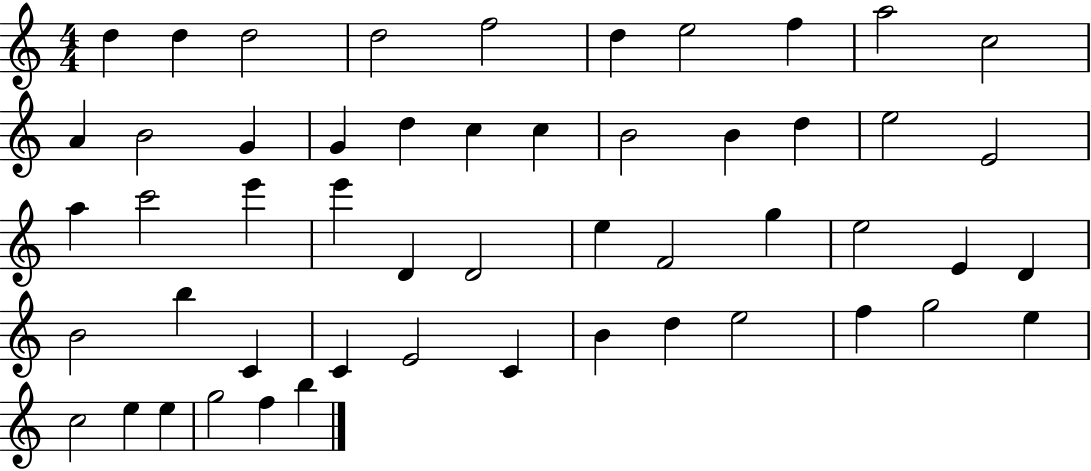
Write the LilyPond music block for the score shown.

{
  \clef treble
  \numericTimeSignature
  \time 4/4
  \key c \major
  d''4 d''4 d''2 | d''2 f''2 | d''4 e''2 f''4 | a''2 c''2 | \break a'4 b'2 g'4 | g'4 d''4 c''4 c''4 | b'2 b'4 d''4 | e''2 e'2 | \break a''4 c'''2 e'''4 | e'''4 d'4 d'2 | e''4 f'2 g''4 | e''2 e'4 d'4 | \break b'2 b''4 c'4 | c'4 e'2 c'4 | b'4 d''4 e''2 | f''4 g''2 e''4 | \break c''2 e''4 e''4 | g''2 f''4 b''4 | \bar "|."
}